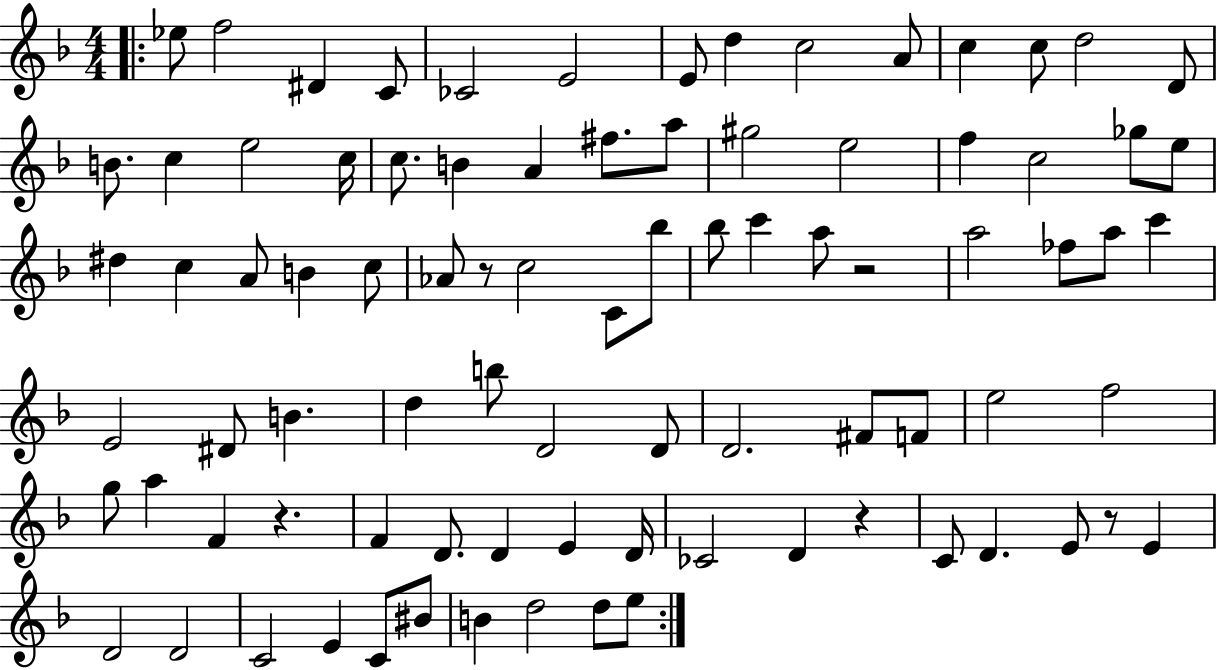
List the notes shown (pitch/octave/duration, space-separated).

Eb5/e F5/h D#4/q C4/e Cb4/h E4/h E4/e D5/q C5/h A4/e C5/q C5/e D5/h D4/e B4/e. C5/q E5/h C5/s C5/e. B4/q A4/q F#5/e. A5/e G#5/h E5/h F5/q C5/h Gb5/e E5/e D#5/q C5/q A4/e B4/q C5/e Ab4/e R/e C5/h C4/e Bb5/e Bb5/e C6/q A5/e R/h A5/h Fb5/e A5/e C6/q E4/h D#4/e B4/q. D5/q B5/e D4/h D4/e D4/h. F#4/e F4/e E5/h F5/h G5/e A5/q F4/q R/q. F4/q D4/e. D4/q E4/q D4/s Cb4/h D4/q R/q C4/e D4/q. E4/e R/e E4/q D4/h D4/h C4/h E4/q C4/e B#4/e B4/q D5/h D5/e E5/e